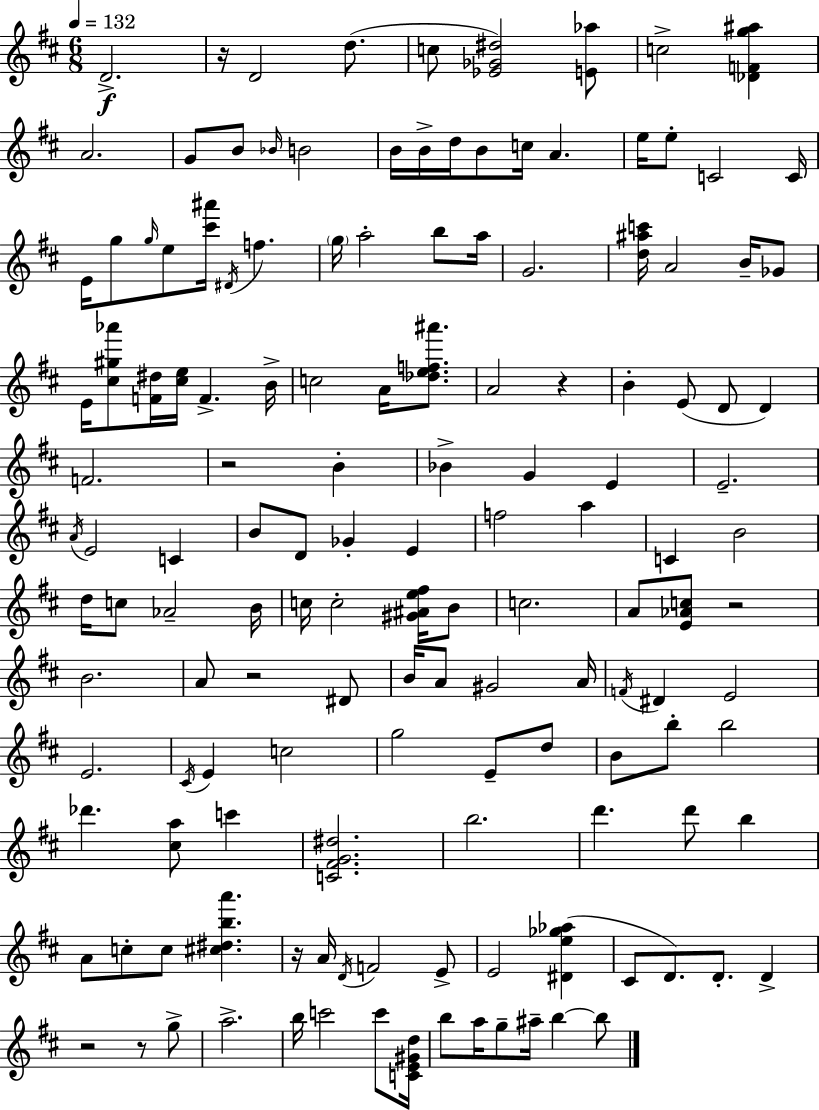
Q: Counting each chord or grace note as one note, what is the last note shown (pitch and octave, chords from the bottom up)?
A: B5